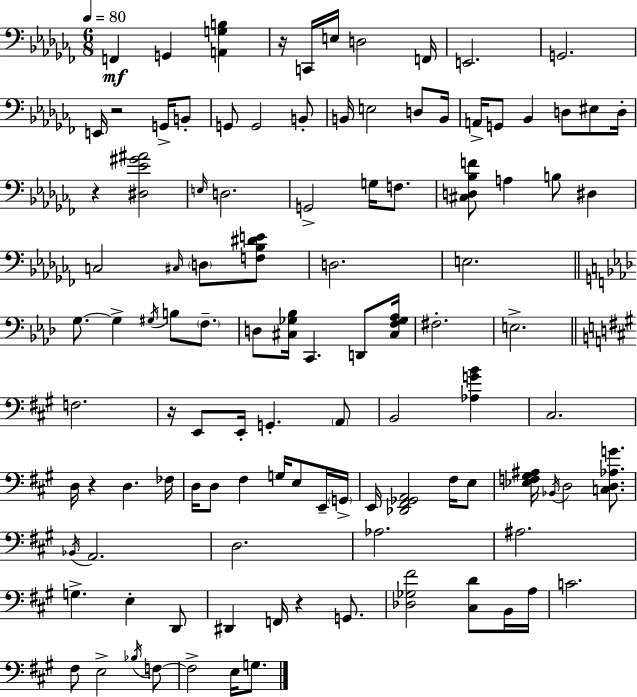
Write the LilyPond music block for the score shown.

{
  \clef bass
  \numericTimeSignature
  \time 6/8
  \key aes \minor
  \tempo 4 = 80
  f,4\mf g,4 <a, g b>4 | r16 c,16 e16 d2 f,16 | e,2. | g,2. | \break e,16 r2 g,16-> b,8-. | g,8 g,2 b,8-. | b,16 e2 d8 b,16 | a,16-> g,8 bes,4 d8 eis8 d16-. | \break r4 <dis ees' gis' ais'>2 | \grace { e16 } d2. | g,2-> g16 f8. | <cis d bes f'>8 a4 b8 dis4 | \break c2 \grace { cis16 } \parenthesize d8 <f bes dis' e'>8 | d2. | e2. | \bar "||" \break \key aes \major g8.~ g4-> \acciaccatura { gis16 } b8 \parenthesize f8.-- | d8 <cis ges bes>16 c,4. d,8 <cis f ges aes>16 | fis2.-. | e2.-> | \break \bar "||" \break \key a \major f2. | r16 e,8 e,16-. g,4.-. \parenthesize a,8 | b,2 <aes g' b'>4 | cis2. | \break d16 r4 d4. fes16 | d16 d8 fis4 g16 e8 e,16-- \parenthesize g,16-> | e,16 <des, fis, ges, a,>2 fis16 e8 | <ees f gis ais>16 \acciaccatura { bes,16 } d2 <c d aes g'>8. | \break \acciaccatura { bes,16 } a,2. | d2. | aes2. | ais2. | \break g4.-> e4-. d,8 | dis,4 f,16 r4 g,8. | <des ges fis'>2 <cis d'>8 b,16 a16 | c'2. | \break fis8 e2-> \acciaccatura { bes16 } f8~ | f2-> e16 g8. | \bar "|."
}